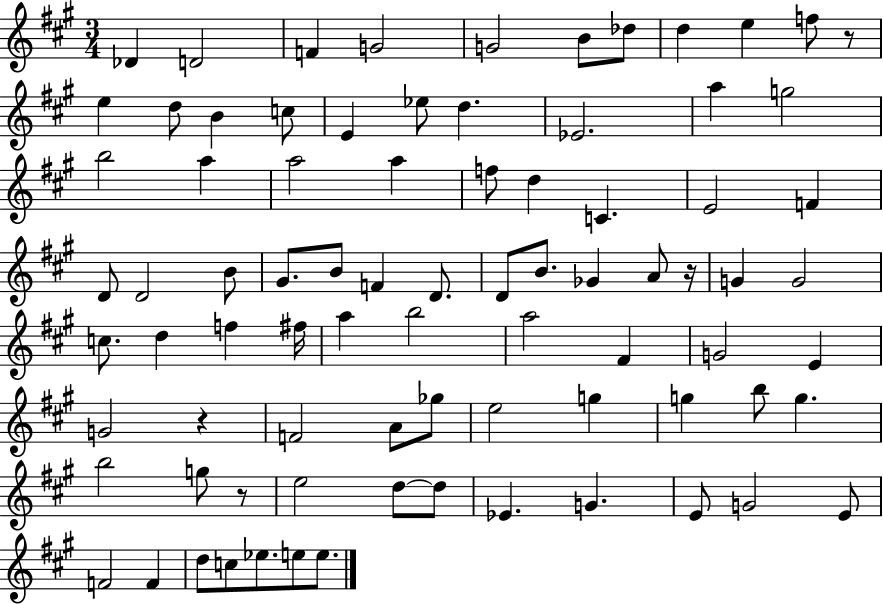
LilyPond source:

{
  \clef treble
  \numericTimeSignature
  \time 3/4
  \key a \major
  des'4 d'2 | f'4 g'2 | g'2 b'8 des''8 | d''4 e''4 f''8 r8 | \break e''4 d''8 b'4 c''8 | e'4 ees''8 d''4. | ees'2. | a''4 g''2 | \break b''2 a''4 | a''2 a''4 | f''8 d''4 c'4. | e'2 f'4 | \break d'8 d'2 b'8 | gis'8. b'8 f'4 d'8. | d'8 b'8. ges'4 a'8 r16 | g'4 g'2 | \break c''8. d''4 f''4 fis''16 | a''4 b''2 | a''2 fis'4 | g'2 e'4 | \break g'2 r4 | f'2 a'8 ges''8 | e''2 g''4 | g''4 b''8 g''4. | \break b''2 g''8 r8 | e''2 d''8~ d''8 | ees'4. g'4. | e'8 g'2 e'8 | \break f'2 f'4 | d''8 c''8 ees''8. e''8 e''8. | \bar "|."
}